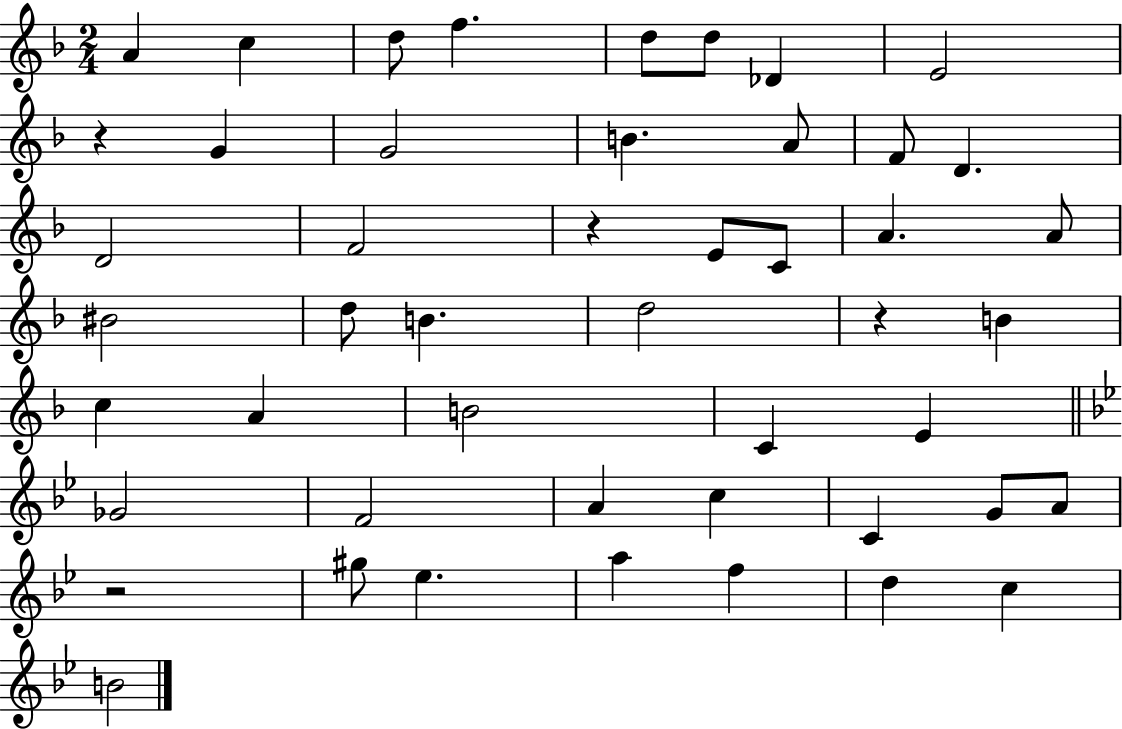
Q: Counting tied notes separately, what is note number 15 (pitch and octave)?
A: D4